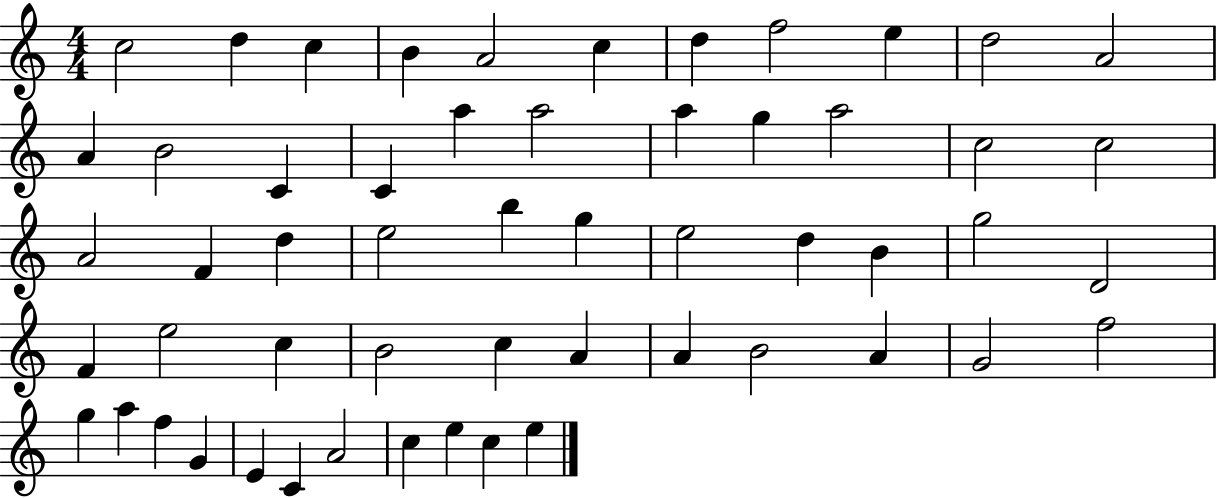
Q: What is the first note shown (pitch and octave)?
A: C5